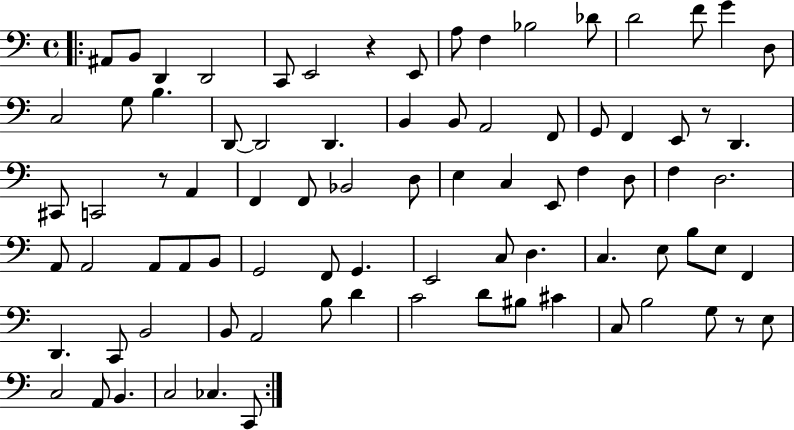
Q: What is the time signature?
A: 4/4